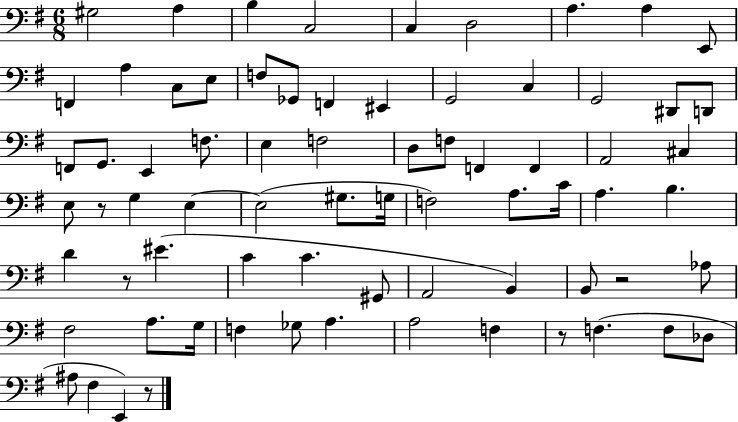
X:1
T:
M:6/8
L:1/8
K:G clef=bass
^G,4 A,2 | B,2 C,4 | C,2 D,4 | A,3 A,2 E,, |
=F,,2 A,2 C, E, | =F, _G,, =F,,2 ^E,,2 | G,,4 C,2 | G,,4 ^D,, =D,, |
=F,, G,,3/2 E,,2 =F,3/2 | E,2 =F,4 | D, =F, =F,,2 =F,,2 | A,,4 ^C,2 |
E, z G,2 E,2- | (E,4 ^G,3/2 =G,/2 | =F,4) A,3/2 C/2 | A,3 B,3 |
D2 z (^E3 | C2 C3 ^G,, | A,,4 B,,2) | B,, z4 _A, |
F,4 A,3/2 G,/2 | =F,2 _G, A,3 | A,4 =F,2 | z (=F,3 =F, _D, |
^A, F,2 E,,2) z |]